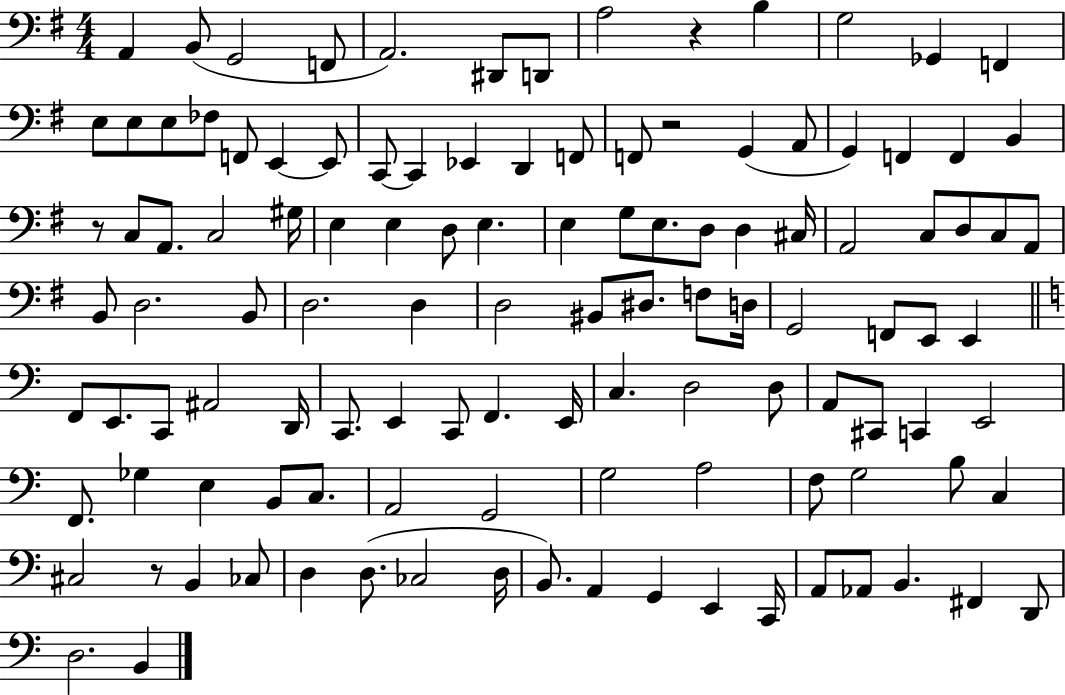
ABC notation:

X:1
T:
M:4/4
L:1/8
K:G clef=bass
A,,2 (B,, G,,4 =F,, | A,,6) ^D,, =D,, | A,4 z2 B,2 | G,4 _G,,2 =F,,2 |
E, E, E, _F, =F,, E,,2- E,, | C,,- C,,2 _E,,2 D,,2 =F,, | =F,, z4 (G,,2 A,, | G,,2) =F,,2 =F,,2 B,,2 |
z C, A,,3/2 C,4 ^G,/2 | E,2 E,2 D, E,3 | E,2 G, E,3/2 D, D,2 ^C,/2 | A,,4 C, D, C, A,, |
B,, D,6 B,, | D,6 D,2 | D,4 ^B,, ^D,3/2 =F, =D,/2 | G,,4 =F,, E,, E,,2 ||
K:Am clef=bass
F,, E,,3/2 C,, ^A,,4 D,,/2 | C,,3/2 E,,2 C,, F,,3 E,,/2 | C,3 D,4 D, | A,, ^C,, =C,,2 E,,4 |
F,,3/2 _G,2 E,2 B,, C,3/2 | A,,4 G,,4 | G,4 A,4 | F, G,4 B, C,2 |
^C,4 z B,,2 _C, | D,2 (D,3/2 _C,4 D,/2 | B,,3/2) A,,2 G,,2 E,,2 C,,/2 | A,, _A,, B,,3 ^F,,2 D,, |
D,6 B,,2 |]